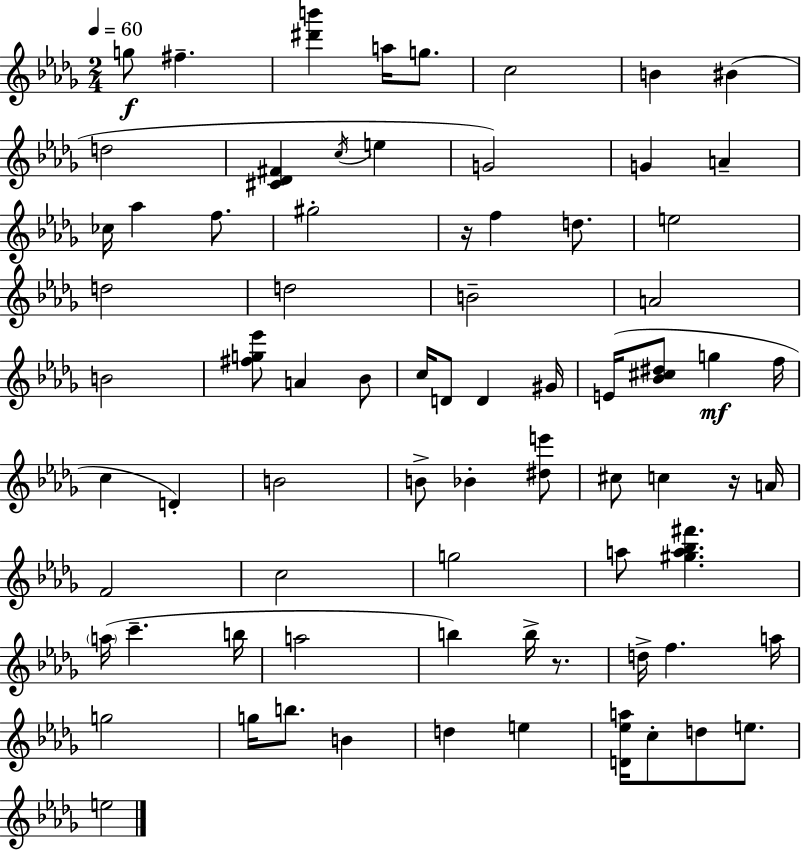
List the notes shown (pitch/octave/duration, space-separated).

G5/e F#5/q. [D#6,B6]/q A5/s G5/e. C5/h B4/q B#4/q D5/h [C#4,Db4,F#4]/q {C5/s} E5/q G4/h G4/q A4/q Cb5/s Ab5/q F5/e. G#5/h R/s F5/q D5/e. E5/h D5/h D5/h B4/h A4/h B4/h [F#5,G5,Eb6]/e A4/q Bb4/e C5/s D4/e D4/q G#4/s E4/s [Bb4,C#5,D#5]/e G5/q F5/s C5/q D4/q B4/h B4/e Bb4/q [D#5,E6]/e C#5/e C5/q R/s A4/s F4/h C5/h G5/h A5/e [G#5,A5,Bb5,F#6]/q. A5/s C6/q. B5/s A5/h B5/q B5/s R/e. D5/s F5/q. A5/s G5/h G5/s B5/e. B4/q D5/q E5/q [D4,Eb5,A5]/s C5/e D5/e E5/e. E5/h